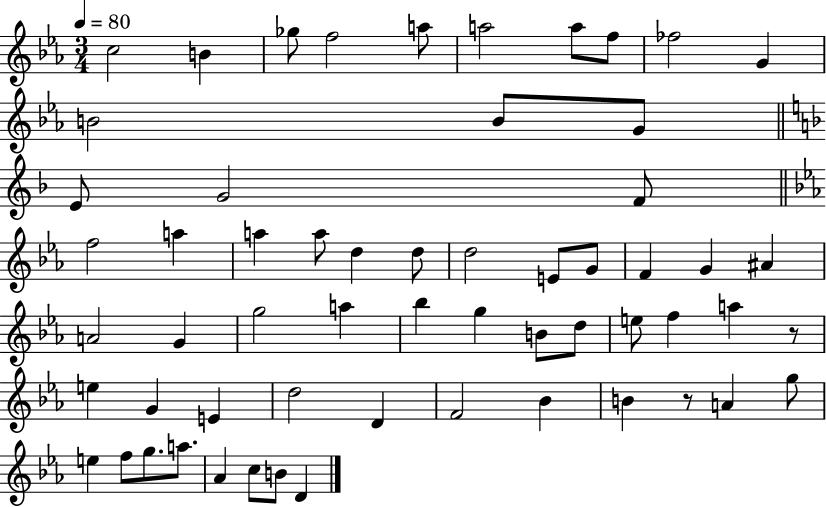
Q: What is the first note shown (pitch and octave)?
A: C5